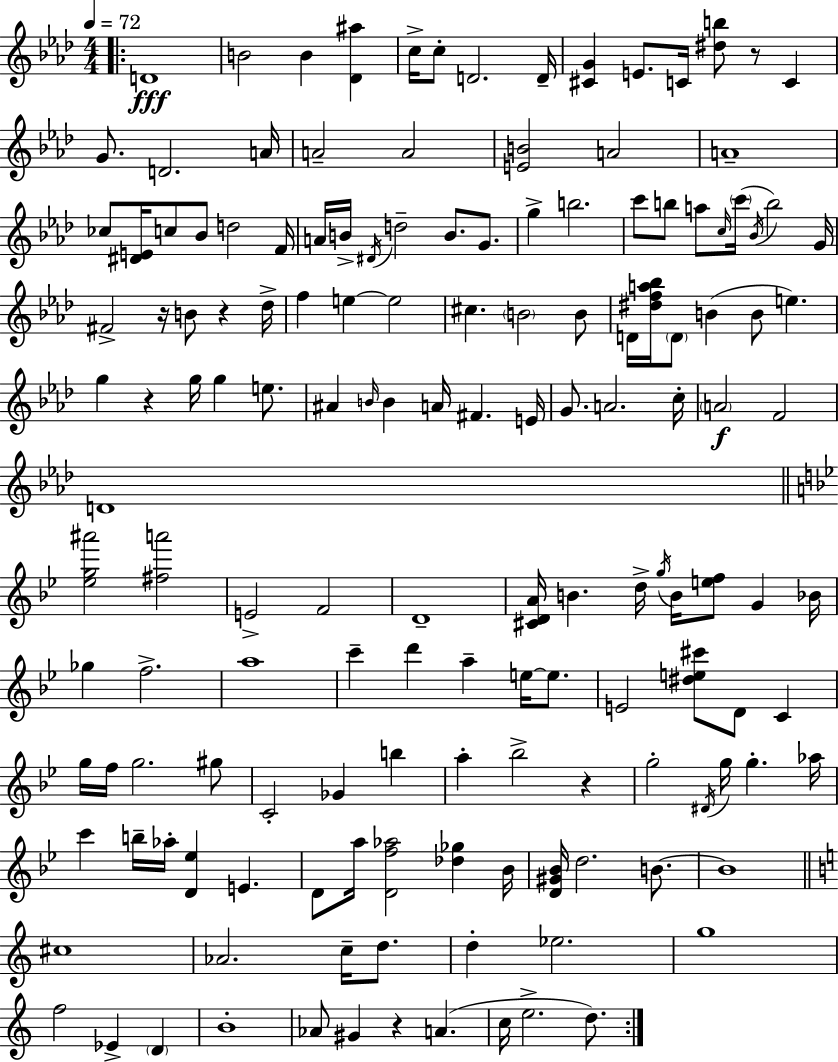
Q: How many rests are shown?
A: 6